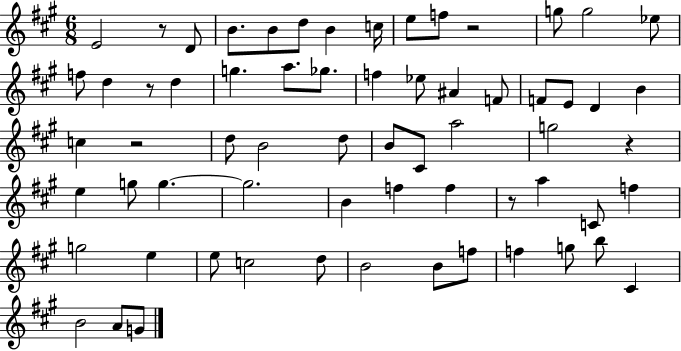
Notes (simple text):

E4/h R/e D4/e B4/e. B4/e D5/e B4/q C5/s E5/e F5/e R/h G5/e G5/h Eb5/e F5/e D5/q R/e D5/q G5/q. A5/e. Gb5/e. F5/q Eb5/e A#4/q F4/e F4/e E4/e D4/q B4/q C5/q R/h D5/e B4/h D5/e B4/e C#4/e A5/h G5/h R/q E5/q G5/e G5/q. G5/h. B4/q F5/q F5/q R/e A5/q C4/e F5/q G5/h E5/q E5/e C5/h D5/e B4/h B4/e F5/e F5/q G5/e B5/e C#4/q B4/h A4/e G4/e